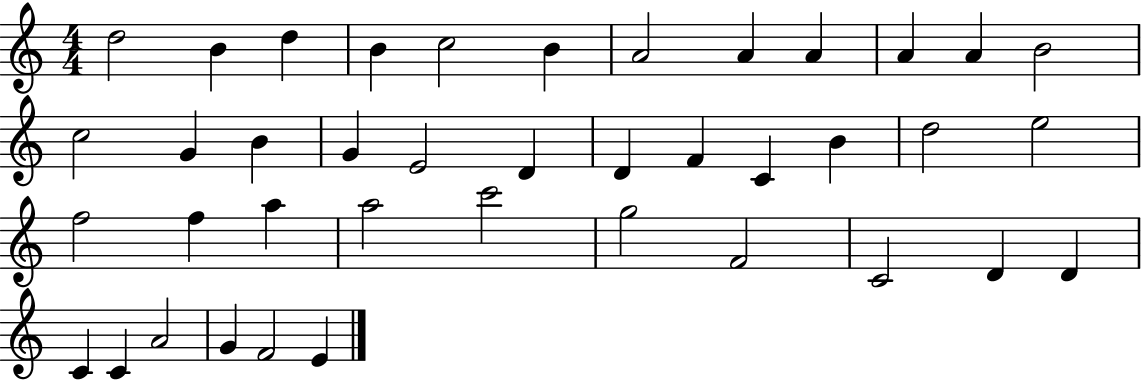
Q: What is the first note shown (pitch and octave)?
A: D5